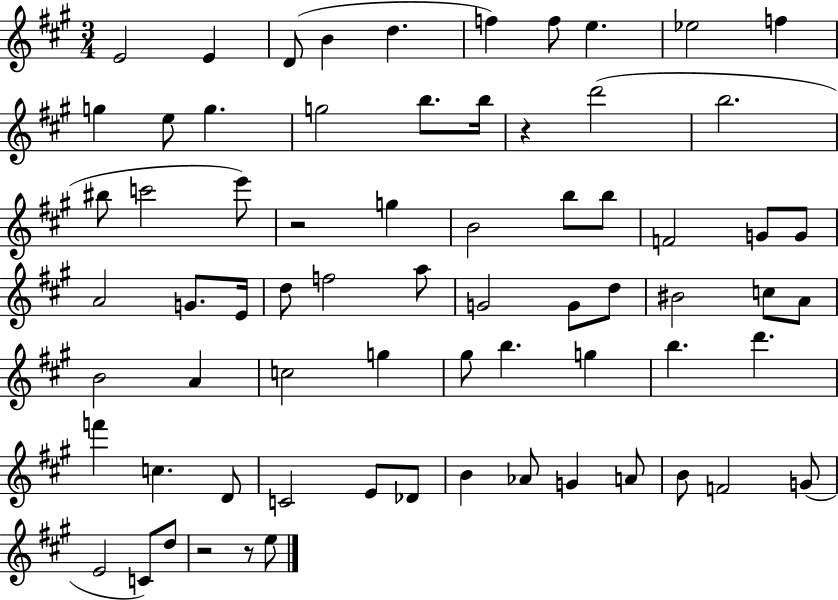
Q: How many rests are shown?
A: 4